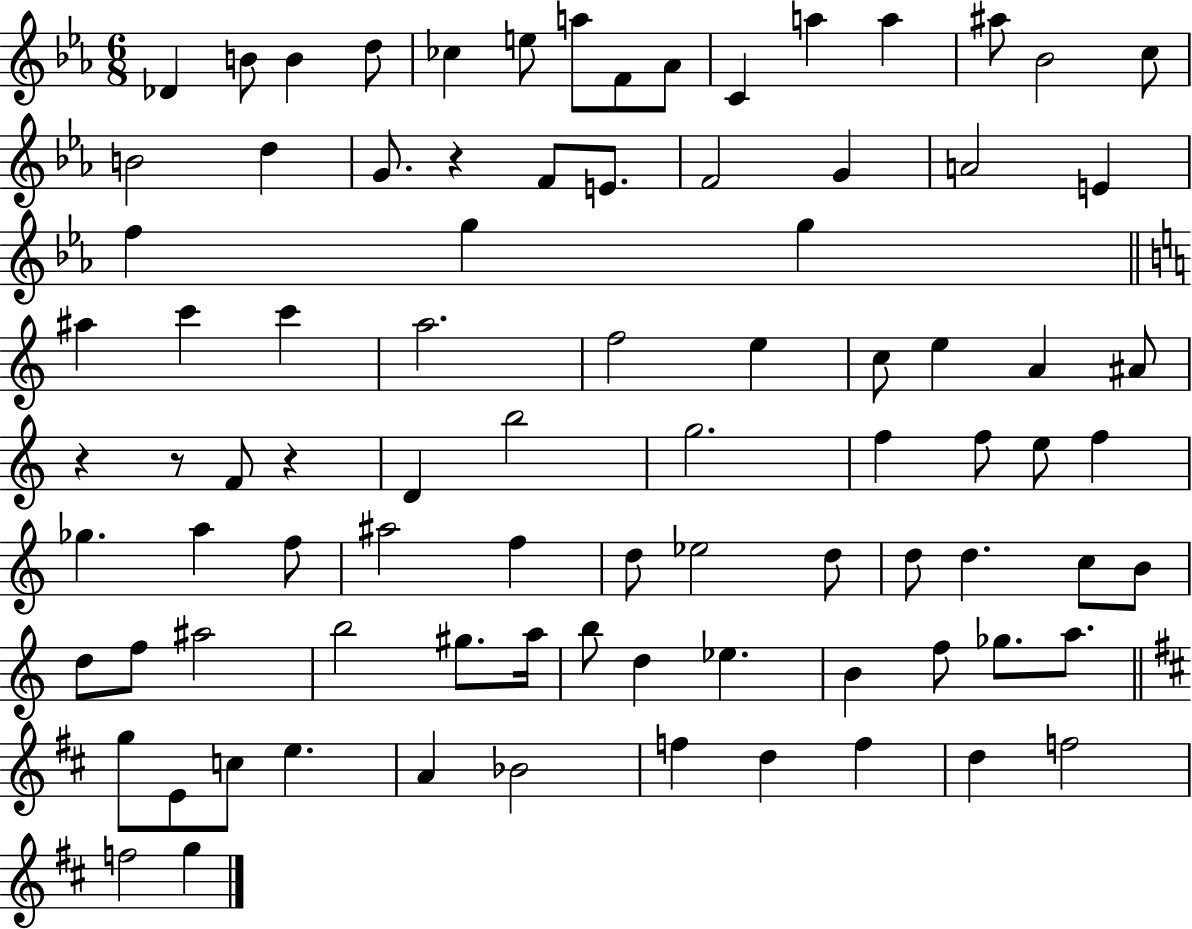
Db4/q B4/e B4/q D5/e Cb5/q E5/e A5/e F4/e Ab4/e C4/q A5/q A5/q A#5/e Bb4/h C5/e B4/h D5/q G4/e. R/q F4/e E4/e. F4/h G4/q A4/h E4/q F5/q G5/q G5/q A#5/q C6/q C6/q A5/h. F5/h E5/q C5/e E5/q A4/q A#4/e R/q R/e F4/e R/q D4/q B5/h G5/h. F5/q F5/e E5/e F5/q Gb5/q. A5/q F5/e A#5/h F5/q D5/e Eb5/h D5/e D5/e D5/q. C5/e B4/e D5/e F5/e A#5/h B5/h G#5/e. A5/s B5/e D5/q Eb5/q. B4/q F5/e Gb5/e. A5/e. G5/e E4/e C5/e E5/q. A4/q Bb4/h F5/q D5/q F5/q D5/q F5/h F5/h G5/q